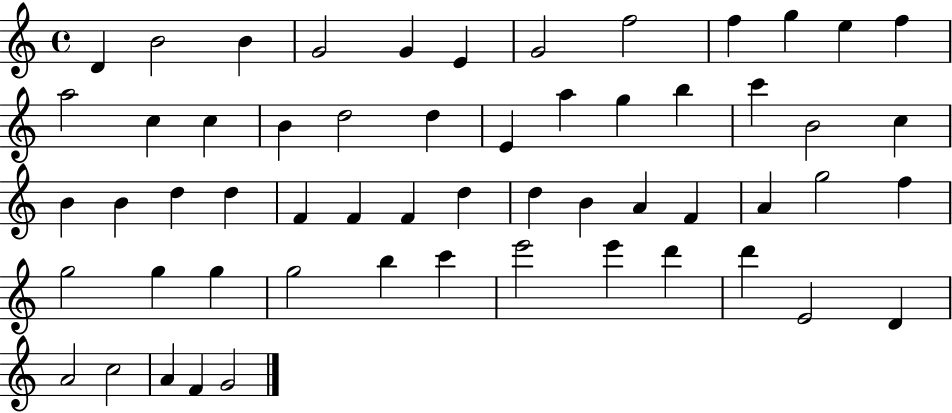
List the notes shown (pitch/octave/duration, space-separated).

D4/q B4/h B4/q G4/h G4/q E4/q G4/h F5/h F5/q G5/q E5/q F5/q A5/h C5/q C5/q B4/q D5/h D5/q E4/q A5/q G5/q B5/q C6/q B4/h C5/q B4/q B4/q D5/q D5/q F4/q F4/q F4/q D5/q D5/q B4/q A4/q F4/q A4/q G5/h F5/q G5/h G5/q G5/q G5/h B5/q C6/q E6/h E6/q D6/q D6/q E4/h D4/q A4/h C5/h A4/q F4/q G4/h